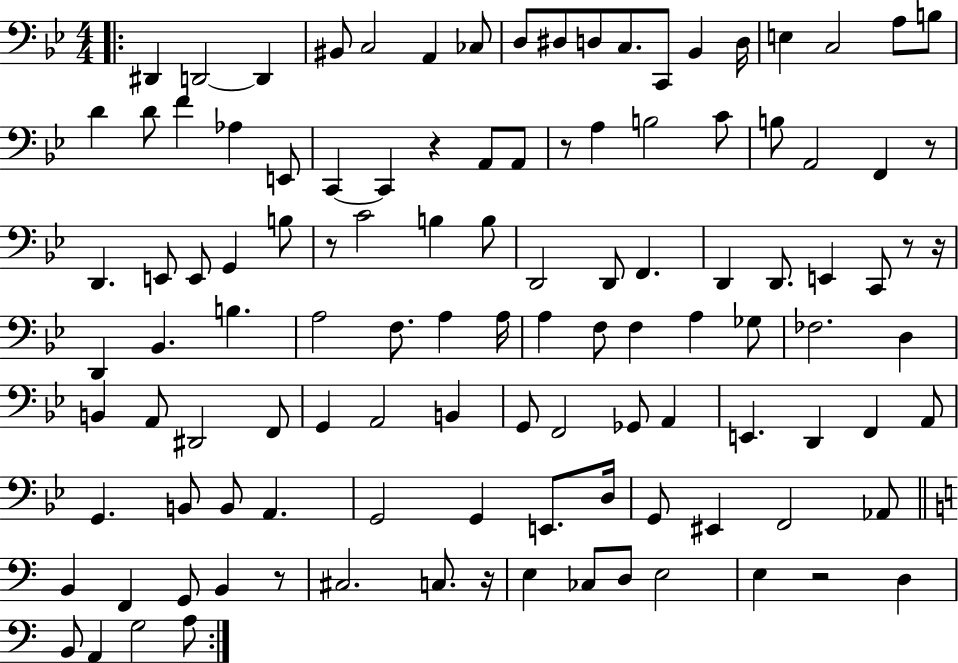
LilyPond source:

{
  \clef bass
  \numericTimeSignature
  \time 4/4
  \key bes \major
  \repeat volta 2 { \bar ".|:" dis,4 d,2~ d,4 | bis,8 c2 a,4 ces8 | d8 dis8 d8 c8. c,8 bes,4 d16 | e4 c2 a8 b8 | \break d'4 d'8 f'4 aes4 e,8 | c,4~ c,4 r4 a,8 a,8 | r8 a4 b2 c'8 | b8 a,2 f,4 r8 | \break d,4. e,8 e,8 g,4 b8 | r8 c'2 b4 b8 | d,2 d,8 f,4. | d,4 d,8. e,4 c,8 r8 r16 | \break d,4 bes,4. b4. | a2 f8. a4 a16 | a4 f8 f4 a4 ges8 | fes2. d4 | \break b,4 a,8 dis,2 f,8 | g,4 a,2 b,4 | g,8 f,2 ges,8 a,4 | e,4. d,4 f,4 a,8 | \break g,4. b,8 b,8 a,4. | g,2 g,4 e,8. d16 | g,8 eis,4 f,2 aes,8 | \bar "||" \break \key c \major b,4 f,4 g,8 b,4 r8 | cis2. c8. r16 | e4 ces8 d8 e2 | e4 r2 d4 | \break b,8 a,4 g2 a8 | }
}